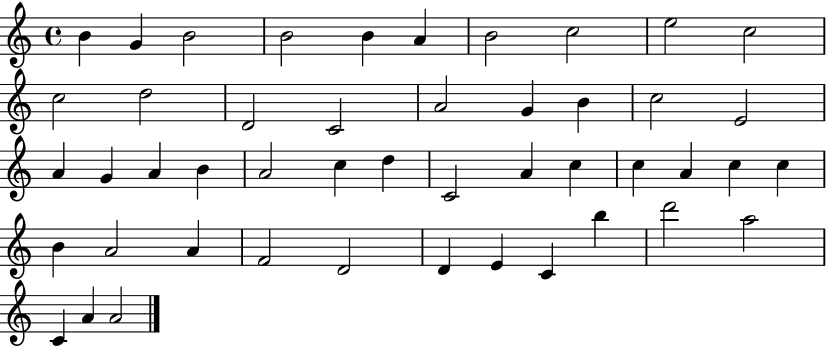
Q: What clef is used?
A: treble